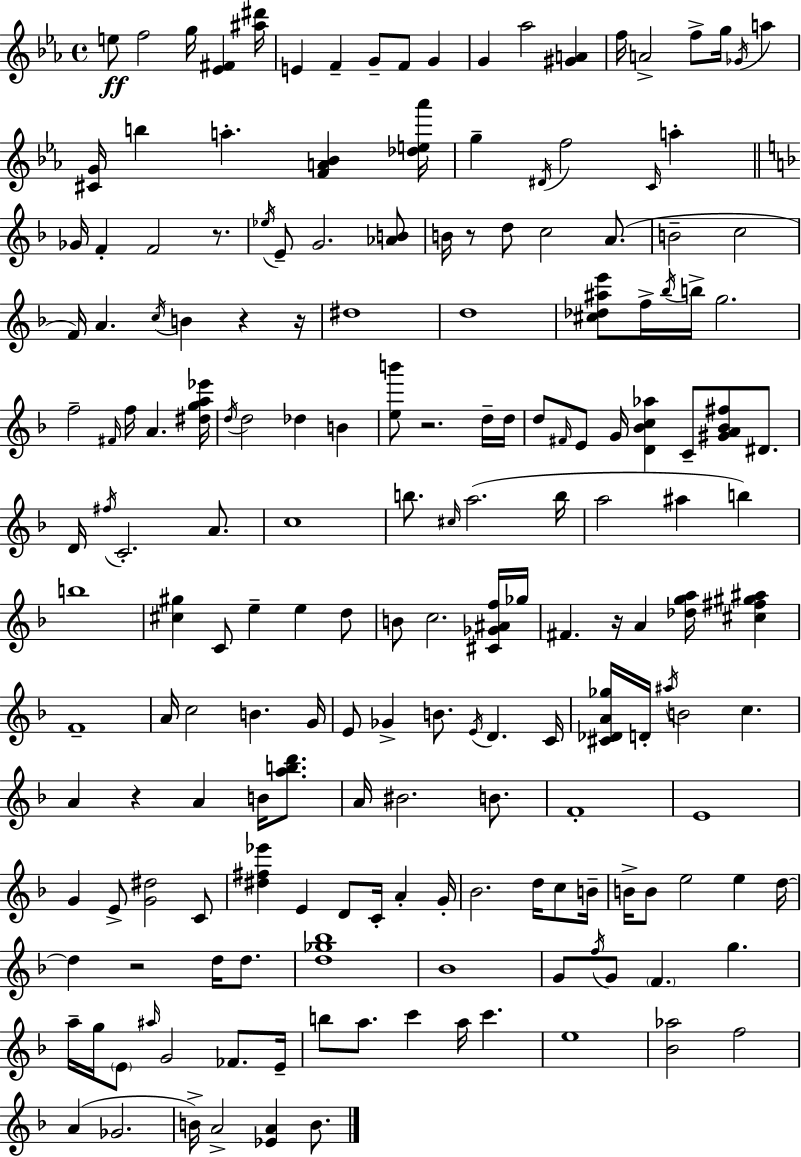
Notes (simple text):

E5/e F5/h G5/s [Eb4,F#4]/q [A#5,D#6]/s E4/q F4/q G4/e F4/e G4/q G4/q Ab5/h [G#4,A4]/q F5/s A4/h F5/e G5/s {Gb4/s} A5/q [C#4,G4]/s B5/q A5/q. [F4,A4,Bb4]/q [Db5,E5,Ab6]/s G5/q {D#4/s} F5/h {C4/s} A5/q Gb4/s F4/q F4/h R/e. {Eb5/s} E4/e G4/h. [Ab4,B4]/e B4/s R/e D5/e C5/h A4/e. B4/h C5/h F4/s A4/q. {C5/s} B4/q R/q R/s D#5/w D5/w [C#5,Db5,A#5,E6]/e F5/s {Bb5/s} B5/s G5/h. F5/h {F#4/s} F5/s A4/q. [D#5,G5,A5,Eb6]/s {D5/s} D5/h Db5/q B4/q [E5,B6]/e R/h. D5/s D5/s D5/e {F#4/s} E4/e G4/s [D4,Bb4,C5,Ab5]/q C4/e [G#4,A4,Bb4,F#5]/e D#4/e. D4/s {F#5/s} C4/h. A4/e. C5/w B5/e. {C#5/s} A5/h. B5/s A5/h A#5/q B5/q B5/w [C#5,G#5]/q C4/e E5/q E5/q D5/e B4/e C5/h. [C#4,Gb4,A#4,F5]/s Gb5/s F#4/q. R/s A4/q [Db5,G5,A5]/s [C#5,F#5,G#5,A#5]/q F4/w A4/s C5/h B4/q. G4/s E4/e Gb4/q B4/e. {E4/s} D4/q. C4/s [C#4,Db4,A4,Gb5]/s D4/s {A#5/s} B4/h C5/q. A4/q R/q A4/q B4/s [A5,B5,D6]/e. A4/s B#4/h. B4/e. F4/w E4/w G4/q E4/e [G4,D#5]/h C4/e [D#5,F#5,Eb6]/q E4/q D4/e C4/s A4/q G4/s Bb4/h. D5/s C5/e B4/s B4/s B4/e E5/h E5/q D5/s D5/q R/h D5/s D5/e. [D5,Gb5,Bb5]/w Bb4/w G4/e {F5/s} G4/e F4/q. G5/q. A5/s G5/s E4/e {A#5/s} G4/h Fb4/e. E4/s B5/e A5/e. C6/q A5/s C6/q. E5/w [Bb4,Ab5]/h F5/h A4/q Gb4/h. B4/s A4/h [Eb4,A4]/q B4/e.